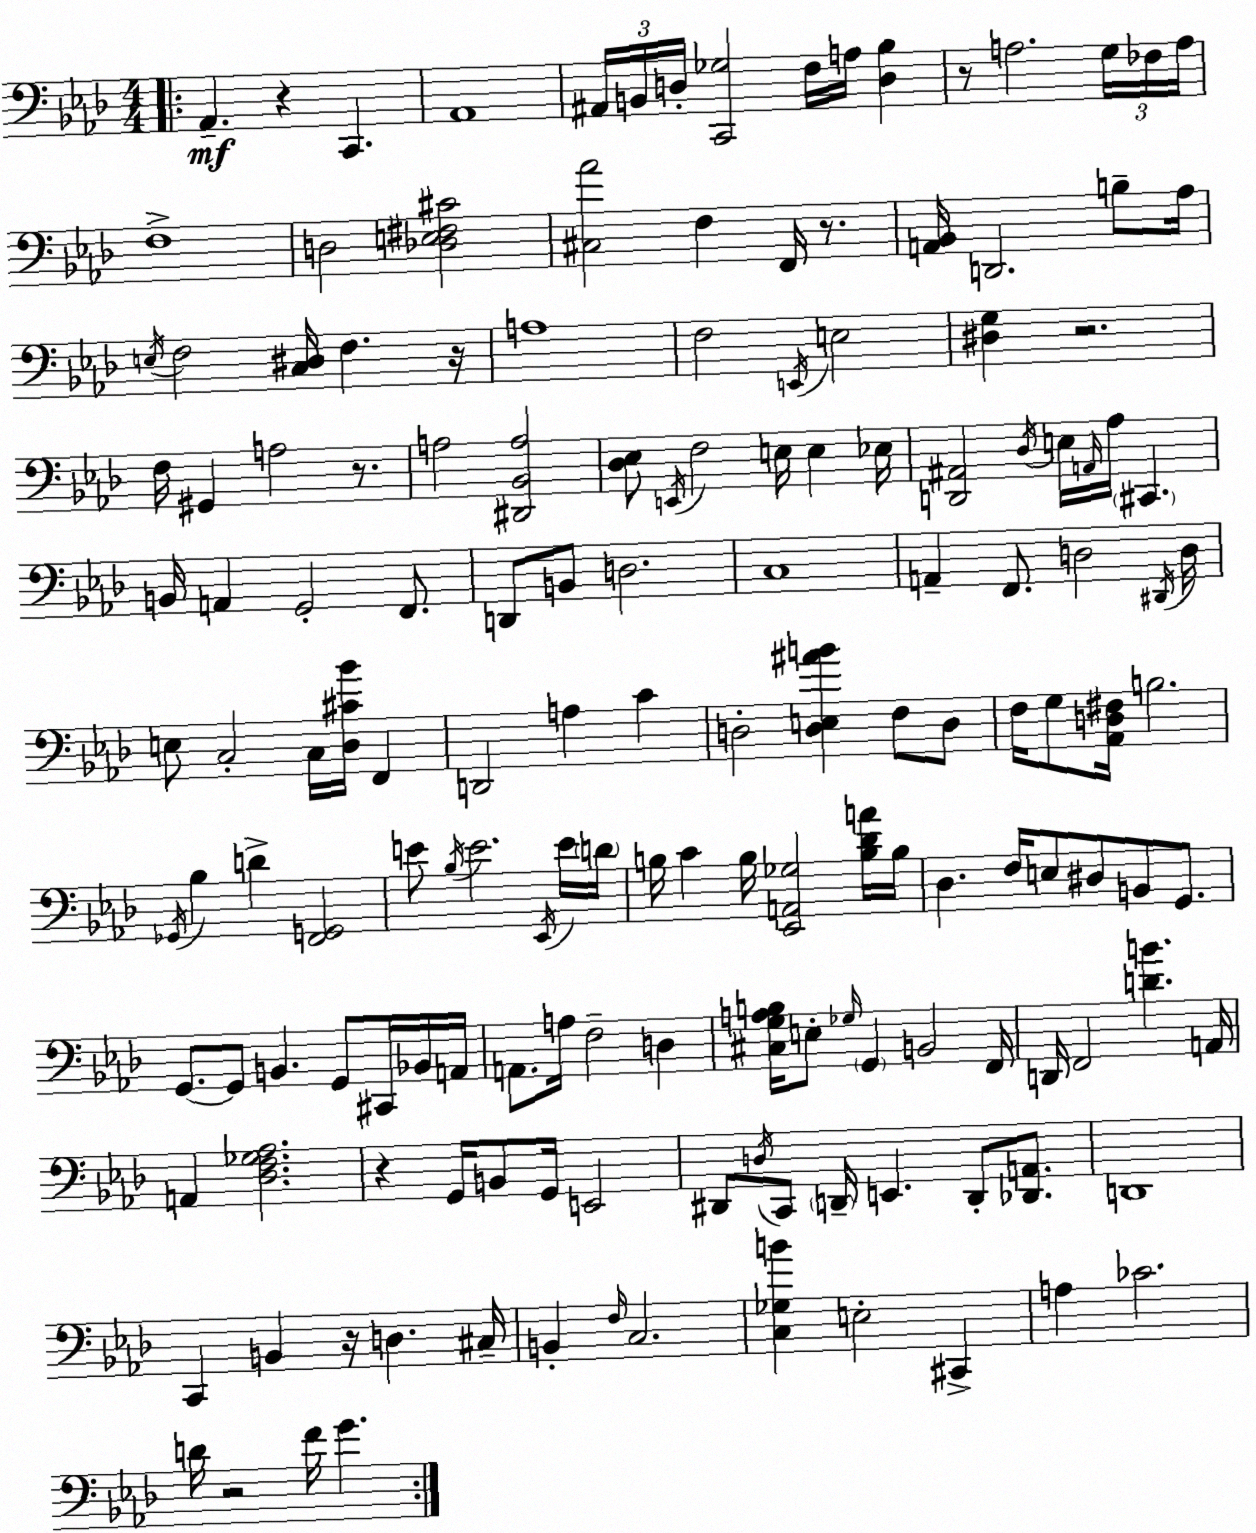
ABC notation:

X:1
T:
M:4/4
L:1/8
K:Fm clef=bass
|: !mf!!tenuto!A,,3 z2 C,,3 | A,,8 | (3^A,,/2 =B,,/2 .=D,/2 [C,,_G,]4 F,/2 =A,/2 [=D,_B,]2 | z =A,6 (3G,/2 _F,/2 =A,/2 |
!accent!F,8 | =D,4 [_D,=E,^F,^C]4 | [^C,A]4 F,2 F,,/2 z3/2 | [=A,,B,,]/2 =D,,6 !tenuto!=B, _A,/2 |
{/=E,/2} F,4 [C,^D,]/2 F,3 z/2 | =A,8 | F,4 {/=E,,/2} =E,4 | [^D,G,]2 z6 |
F,/2 ^G,,2 =A,4 z3/2 | =A,4 [^D,,B,,=A,]4 | [D,E,] {/=E,,/2} F,4 =E,/2 =E,2 _E,/2 | [=D,,^A,,]4 {/_D,/2} =E,/2 {=A,,/2} _A,/2 ^C,,3 |
=B,,/2 =A,,2 .G,,4 F,,3/2 | =D,, =B,, =D,6 | C,8 | !tenuto!=A,,2 F,,3/2 =D,4 {/^D,,/2} =D,/2 |
=E, .C,4 C,/2 [D,^CB]/2 F,,2 | =D,,4 =A,2 C2 | .=D,4 [=D,=E,^A=B]2 F, =D, | F,/2 G, [A,,=D,^F,]/2 =B,6 |
{/_G,,/2} B,2 !accent!=D2 [F,,=G,,]4 | =E {/B,/2} =E6 {/_E,,/2} =E/2 =D/2 | =B,/2 C2 =B,/2 [E,,=A,,_G,]4 [=B,D=A]/2 =B,/2 | D,3 F,/2 =E, ^D, =B,, G,,3/2 |
G,,3/2- G,, =B,,3 G,, ^C,,/2 _B,,/2 =A,,/2 | =A,,3/2 =A,/2 !tenuto!F,4 =D,2 | [^C,G,=A,=B,]/2 .=E, {_G,/2} =G,,2 =B,,4 F,,/2 | =D,,/2 F,,4 [=D=B]3 =A,,/2 |
=A,,2 [D,F,_G,_A,]6 | z2 G,,/2 =B,, G,,/2 =E,,4 | ^D,, {/=D,/2} C,, !tenuto!=D,,/2 =E,,3 .=D,, [_D,,=A,,]3/2 | =D,,8 |
C,,2 =B,,2 z/2 =D,3 !tenuto!^C,/2 | .=B,,2 {F,/2} C,6 | [C,_G,=B]2 .=E,4 !accent!^C,,2 | =A,2 _C6 |
=D/2 z4 F/2 G3 :|